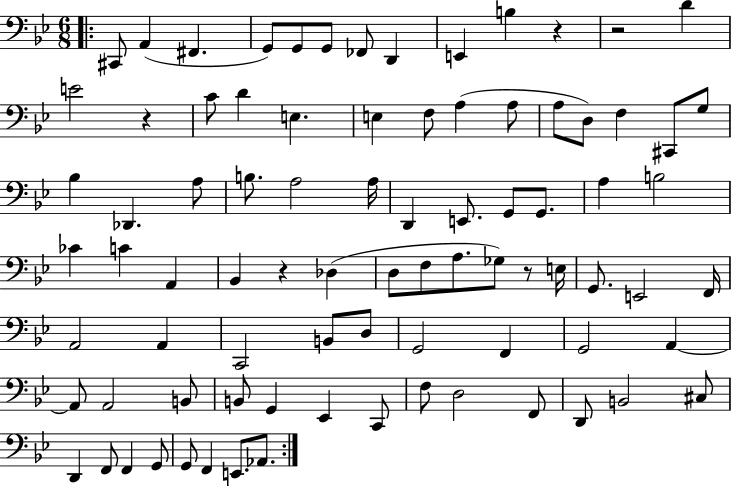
{
  \clef bass
  \numericTimeSignature
  \time 6/8
  \key bes \major
  \repeat volta 2 { \bar ".|:" cis,8 a,4( fis,4. | g,8) g,8 g,8 fes,8 d,4 | e,4 b4 r4 | r2 d'4 | \break e'2 r4 | c'8 d'4 e4. | e4 f8 a4( a8 | a8 d8) f4 cis,8 g8 | \break bes4 des,4. a8 | b8. a2 a16 | d,4 e,8. g,8 g,8. | a4 b2 | \break ces'4 c'4 a,4 | bes,4 r4 des4( | d8 f8 a8. ges8) r8 e16 | g,8. e,2 f,16 | \break a,2 a,4 | c,2 b,8 d8 | g,2 f,4 | g,2 a,4~ | \break a,8 a,2 b,8 | b,8 g,4 ees,4 c,8 | f8 d2 f,8 | d,8 b,2 cis8 | \break d,4 f,8 f,4 g,8 | g,8 f,4 e,8. aes,8. | }
}